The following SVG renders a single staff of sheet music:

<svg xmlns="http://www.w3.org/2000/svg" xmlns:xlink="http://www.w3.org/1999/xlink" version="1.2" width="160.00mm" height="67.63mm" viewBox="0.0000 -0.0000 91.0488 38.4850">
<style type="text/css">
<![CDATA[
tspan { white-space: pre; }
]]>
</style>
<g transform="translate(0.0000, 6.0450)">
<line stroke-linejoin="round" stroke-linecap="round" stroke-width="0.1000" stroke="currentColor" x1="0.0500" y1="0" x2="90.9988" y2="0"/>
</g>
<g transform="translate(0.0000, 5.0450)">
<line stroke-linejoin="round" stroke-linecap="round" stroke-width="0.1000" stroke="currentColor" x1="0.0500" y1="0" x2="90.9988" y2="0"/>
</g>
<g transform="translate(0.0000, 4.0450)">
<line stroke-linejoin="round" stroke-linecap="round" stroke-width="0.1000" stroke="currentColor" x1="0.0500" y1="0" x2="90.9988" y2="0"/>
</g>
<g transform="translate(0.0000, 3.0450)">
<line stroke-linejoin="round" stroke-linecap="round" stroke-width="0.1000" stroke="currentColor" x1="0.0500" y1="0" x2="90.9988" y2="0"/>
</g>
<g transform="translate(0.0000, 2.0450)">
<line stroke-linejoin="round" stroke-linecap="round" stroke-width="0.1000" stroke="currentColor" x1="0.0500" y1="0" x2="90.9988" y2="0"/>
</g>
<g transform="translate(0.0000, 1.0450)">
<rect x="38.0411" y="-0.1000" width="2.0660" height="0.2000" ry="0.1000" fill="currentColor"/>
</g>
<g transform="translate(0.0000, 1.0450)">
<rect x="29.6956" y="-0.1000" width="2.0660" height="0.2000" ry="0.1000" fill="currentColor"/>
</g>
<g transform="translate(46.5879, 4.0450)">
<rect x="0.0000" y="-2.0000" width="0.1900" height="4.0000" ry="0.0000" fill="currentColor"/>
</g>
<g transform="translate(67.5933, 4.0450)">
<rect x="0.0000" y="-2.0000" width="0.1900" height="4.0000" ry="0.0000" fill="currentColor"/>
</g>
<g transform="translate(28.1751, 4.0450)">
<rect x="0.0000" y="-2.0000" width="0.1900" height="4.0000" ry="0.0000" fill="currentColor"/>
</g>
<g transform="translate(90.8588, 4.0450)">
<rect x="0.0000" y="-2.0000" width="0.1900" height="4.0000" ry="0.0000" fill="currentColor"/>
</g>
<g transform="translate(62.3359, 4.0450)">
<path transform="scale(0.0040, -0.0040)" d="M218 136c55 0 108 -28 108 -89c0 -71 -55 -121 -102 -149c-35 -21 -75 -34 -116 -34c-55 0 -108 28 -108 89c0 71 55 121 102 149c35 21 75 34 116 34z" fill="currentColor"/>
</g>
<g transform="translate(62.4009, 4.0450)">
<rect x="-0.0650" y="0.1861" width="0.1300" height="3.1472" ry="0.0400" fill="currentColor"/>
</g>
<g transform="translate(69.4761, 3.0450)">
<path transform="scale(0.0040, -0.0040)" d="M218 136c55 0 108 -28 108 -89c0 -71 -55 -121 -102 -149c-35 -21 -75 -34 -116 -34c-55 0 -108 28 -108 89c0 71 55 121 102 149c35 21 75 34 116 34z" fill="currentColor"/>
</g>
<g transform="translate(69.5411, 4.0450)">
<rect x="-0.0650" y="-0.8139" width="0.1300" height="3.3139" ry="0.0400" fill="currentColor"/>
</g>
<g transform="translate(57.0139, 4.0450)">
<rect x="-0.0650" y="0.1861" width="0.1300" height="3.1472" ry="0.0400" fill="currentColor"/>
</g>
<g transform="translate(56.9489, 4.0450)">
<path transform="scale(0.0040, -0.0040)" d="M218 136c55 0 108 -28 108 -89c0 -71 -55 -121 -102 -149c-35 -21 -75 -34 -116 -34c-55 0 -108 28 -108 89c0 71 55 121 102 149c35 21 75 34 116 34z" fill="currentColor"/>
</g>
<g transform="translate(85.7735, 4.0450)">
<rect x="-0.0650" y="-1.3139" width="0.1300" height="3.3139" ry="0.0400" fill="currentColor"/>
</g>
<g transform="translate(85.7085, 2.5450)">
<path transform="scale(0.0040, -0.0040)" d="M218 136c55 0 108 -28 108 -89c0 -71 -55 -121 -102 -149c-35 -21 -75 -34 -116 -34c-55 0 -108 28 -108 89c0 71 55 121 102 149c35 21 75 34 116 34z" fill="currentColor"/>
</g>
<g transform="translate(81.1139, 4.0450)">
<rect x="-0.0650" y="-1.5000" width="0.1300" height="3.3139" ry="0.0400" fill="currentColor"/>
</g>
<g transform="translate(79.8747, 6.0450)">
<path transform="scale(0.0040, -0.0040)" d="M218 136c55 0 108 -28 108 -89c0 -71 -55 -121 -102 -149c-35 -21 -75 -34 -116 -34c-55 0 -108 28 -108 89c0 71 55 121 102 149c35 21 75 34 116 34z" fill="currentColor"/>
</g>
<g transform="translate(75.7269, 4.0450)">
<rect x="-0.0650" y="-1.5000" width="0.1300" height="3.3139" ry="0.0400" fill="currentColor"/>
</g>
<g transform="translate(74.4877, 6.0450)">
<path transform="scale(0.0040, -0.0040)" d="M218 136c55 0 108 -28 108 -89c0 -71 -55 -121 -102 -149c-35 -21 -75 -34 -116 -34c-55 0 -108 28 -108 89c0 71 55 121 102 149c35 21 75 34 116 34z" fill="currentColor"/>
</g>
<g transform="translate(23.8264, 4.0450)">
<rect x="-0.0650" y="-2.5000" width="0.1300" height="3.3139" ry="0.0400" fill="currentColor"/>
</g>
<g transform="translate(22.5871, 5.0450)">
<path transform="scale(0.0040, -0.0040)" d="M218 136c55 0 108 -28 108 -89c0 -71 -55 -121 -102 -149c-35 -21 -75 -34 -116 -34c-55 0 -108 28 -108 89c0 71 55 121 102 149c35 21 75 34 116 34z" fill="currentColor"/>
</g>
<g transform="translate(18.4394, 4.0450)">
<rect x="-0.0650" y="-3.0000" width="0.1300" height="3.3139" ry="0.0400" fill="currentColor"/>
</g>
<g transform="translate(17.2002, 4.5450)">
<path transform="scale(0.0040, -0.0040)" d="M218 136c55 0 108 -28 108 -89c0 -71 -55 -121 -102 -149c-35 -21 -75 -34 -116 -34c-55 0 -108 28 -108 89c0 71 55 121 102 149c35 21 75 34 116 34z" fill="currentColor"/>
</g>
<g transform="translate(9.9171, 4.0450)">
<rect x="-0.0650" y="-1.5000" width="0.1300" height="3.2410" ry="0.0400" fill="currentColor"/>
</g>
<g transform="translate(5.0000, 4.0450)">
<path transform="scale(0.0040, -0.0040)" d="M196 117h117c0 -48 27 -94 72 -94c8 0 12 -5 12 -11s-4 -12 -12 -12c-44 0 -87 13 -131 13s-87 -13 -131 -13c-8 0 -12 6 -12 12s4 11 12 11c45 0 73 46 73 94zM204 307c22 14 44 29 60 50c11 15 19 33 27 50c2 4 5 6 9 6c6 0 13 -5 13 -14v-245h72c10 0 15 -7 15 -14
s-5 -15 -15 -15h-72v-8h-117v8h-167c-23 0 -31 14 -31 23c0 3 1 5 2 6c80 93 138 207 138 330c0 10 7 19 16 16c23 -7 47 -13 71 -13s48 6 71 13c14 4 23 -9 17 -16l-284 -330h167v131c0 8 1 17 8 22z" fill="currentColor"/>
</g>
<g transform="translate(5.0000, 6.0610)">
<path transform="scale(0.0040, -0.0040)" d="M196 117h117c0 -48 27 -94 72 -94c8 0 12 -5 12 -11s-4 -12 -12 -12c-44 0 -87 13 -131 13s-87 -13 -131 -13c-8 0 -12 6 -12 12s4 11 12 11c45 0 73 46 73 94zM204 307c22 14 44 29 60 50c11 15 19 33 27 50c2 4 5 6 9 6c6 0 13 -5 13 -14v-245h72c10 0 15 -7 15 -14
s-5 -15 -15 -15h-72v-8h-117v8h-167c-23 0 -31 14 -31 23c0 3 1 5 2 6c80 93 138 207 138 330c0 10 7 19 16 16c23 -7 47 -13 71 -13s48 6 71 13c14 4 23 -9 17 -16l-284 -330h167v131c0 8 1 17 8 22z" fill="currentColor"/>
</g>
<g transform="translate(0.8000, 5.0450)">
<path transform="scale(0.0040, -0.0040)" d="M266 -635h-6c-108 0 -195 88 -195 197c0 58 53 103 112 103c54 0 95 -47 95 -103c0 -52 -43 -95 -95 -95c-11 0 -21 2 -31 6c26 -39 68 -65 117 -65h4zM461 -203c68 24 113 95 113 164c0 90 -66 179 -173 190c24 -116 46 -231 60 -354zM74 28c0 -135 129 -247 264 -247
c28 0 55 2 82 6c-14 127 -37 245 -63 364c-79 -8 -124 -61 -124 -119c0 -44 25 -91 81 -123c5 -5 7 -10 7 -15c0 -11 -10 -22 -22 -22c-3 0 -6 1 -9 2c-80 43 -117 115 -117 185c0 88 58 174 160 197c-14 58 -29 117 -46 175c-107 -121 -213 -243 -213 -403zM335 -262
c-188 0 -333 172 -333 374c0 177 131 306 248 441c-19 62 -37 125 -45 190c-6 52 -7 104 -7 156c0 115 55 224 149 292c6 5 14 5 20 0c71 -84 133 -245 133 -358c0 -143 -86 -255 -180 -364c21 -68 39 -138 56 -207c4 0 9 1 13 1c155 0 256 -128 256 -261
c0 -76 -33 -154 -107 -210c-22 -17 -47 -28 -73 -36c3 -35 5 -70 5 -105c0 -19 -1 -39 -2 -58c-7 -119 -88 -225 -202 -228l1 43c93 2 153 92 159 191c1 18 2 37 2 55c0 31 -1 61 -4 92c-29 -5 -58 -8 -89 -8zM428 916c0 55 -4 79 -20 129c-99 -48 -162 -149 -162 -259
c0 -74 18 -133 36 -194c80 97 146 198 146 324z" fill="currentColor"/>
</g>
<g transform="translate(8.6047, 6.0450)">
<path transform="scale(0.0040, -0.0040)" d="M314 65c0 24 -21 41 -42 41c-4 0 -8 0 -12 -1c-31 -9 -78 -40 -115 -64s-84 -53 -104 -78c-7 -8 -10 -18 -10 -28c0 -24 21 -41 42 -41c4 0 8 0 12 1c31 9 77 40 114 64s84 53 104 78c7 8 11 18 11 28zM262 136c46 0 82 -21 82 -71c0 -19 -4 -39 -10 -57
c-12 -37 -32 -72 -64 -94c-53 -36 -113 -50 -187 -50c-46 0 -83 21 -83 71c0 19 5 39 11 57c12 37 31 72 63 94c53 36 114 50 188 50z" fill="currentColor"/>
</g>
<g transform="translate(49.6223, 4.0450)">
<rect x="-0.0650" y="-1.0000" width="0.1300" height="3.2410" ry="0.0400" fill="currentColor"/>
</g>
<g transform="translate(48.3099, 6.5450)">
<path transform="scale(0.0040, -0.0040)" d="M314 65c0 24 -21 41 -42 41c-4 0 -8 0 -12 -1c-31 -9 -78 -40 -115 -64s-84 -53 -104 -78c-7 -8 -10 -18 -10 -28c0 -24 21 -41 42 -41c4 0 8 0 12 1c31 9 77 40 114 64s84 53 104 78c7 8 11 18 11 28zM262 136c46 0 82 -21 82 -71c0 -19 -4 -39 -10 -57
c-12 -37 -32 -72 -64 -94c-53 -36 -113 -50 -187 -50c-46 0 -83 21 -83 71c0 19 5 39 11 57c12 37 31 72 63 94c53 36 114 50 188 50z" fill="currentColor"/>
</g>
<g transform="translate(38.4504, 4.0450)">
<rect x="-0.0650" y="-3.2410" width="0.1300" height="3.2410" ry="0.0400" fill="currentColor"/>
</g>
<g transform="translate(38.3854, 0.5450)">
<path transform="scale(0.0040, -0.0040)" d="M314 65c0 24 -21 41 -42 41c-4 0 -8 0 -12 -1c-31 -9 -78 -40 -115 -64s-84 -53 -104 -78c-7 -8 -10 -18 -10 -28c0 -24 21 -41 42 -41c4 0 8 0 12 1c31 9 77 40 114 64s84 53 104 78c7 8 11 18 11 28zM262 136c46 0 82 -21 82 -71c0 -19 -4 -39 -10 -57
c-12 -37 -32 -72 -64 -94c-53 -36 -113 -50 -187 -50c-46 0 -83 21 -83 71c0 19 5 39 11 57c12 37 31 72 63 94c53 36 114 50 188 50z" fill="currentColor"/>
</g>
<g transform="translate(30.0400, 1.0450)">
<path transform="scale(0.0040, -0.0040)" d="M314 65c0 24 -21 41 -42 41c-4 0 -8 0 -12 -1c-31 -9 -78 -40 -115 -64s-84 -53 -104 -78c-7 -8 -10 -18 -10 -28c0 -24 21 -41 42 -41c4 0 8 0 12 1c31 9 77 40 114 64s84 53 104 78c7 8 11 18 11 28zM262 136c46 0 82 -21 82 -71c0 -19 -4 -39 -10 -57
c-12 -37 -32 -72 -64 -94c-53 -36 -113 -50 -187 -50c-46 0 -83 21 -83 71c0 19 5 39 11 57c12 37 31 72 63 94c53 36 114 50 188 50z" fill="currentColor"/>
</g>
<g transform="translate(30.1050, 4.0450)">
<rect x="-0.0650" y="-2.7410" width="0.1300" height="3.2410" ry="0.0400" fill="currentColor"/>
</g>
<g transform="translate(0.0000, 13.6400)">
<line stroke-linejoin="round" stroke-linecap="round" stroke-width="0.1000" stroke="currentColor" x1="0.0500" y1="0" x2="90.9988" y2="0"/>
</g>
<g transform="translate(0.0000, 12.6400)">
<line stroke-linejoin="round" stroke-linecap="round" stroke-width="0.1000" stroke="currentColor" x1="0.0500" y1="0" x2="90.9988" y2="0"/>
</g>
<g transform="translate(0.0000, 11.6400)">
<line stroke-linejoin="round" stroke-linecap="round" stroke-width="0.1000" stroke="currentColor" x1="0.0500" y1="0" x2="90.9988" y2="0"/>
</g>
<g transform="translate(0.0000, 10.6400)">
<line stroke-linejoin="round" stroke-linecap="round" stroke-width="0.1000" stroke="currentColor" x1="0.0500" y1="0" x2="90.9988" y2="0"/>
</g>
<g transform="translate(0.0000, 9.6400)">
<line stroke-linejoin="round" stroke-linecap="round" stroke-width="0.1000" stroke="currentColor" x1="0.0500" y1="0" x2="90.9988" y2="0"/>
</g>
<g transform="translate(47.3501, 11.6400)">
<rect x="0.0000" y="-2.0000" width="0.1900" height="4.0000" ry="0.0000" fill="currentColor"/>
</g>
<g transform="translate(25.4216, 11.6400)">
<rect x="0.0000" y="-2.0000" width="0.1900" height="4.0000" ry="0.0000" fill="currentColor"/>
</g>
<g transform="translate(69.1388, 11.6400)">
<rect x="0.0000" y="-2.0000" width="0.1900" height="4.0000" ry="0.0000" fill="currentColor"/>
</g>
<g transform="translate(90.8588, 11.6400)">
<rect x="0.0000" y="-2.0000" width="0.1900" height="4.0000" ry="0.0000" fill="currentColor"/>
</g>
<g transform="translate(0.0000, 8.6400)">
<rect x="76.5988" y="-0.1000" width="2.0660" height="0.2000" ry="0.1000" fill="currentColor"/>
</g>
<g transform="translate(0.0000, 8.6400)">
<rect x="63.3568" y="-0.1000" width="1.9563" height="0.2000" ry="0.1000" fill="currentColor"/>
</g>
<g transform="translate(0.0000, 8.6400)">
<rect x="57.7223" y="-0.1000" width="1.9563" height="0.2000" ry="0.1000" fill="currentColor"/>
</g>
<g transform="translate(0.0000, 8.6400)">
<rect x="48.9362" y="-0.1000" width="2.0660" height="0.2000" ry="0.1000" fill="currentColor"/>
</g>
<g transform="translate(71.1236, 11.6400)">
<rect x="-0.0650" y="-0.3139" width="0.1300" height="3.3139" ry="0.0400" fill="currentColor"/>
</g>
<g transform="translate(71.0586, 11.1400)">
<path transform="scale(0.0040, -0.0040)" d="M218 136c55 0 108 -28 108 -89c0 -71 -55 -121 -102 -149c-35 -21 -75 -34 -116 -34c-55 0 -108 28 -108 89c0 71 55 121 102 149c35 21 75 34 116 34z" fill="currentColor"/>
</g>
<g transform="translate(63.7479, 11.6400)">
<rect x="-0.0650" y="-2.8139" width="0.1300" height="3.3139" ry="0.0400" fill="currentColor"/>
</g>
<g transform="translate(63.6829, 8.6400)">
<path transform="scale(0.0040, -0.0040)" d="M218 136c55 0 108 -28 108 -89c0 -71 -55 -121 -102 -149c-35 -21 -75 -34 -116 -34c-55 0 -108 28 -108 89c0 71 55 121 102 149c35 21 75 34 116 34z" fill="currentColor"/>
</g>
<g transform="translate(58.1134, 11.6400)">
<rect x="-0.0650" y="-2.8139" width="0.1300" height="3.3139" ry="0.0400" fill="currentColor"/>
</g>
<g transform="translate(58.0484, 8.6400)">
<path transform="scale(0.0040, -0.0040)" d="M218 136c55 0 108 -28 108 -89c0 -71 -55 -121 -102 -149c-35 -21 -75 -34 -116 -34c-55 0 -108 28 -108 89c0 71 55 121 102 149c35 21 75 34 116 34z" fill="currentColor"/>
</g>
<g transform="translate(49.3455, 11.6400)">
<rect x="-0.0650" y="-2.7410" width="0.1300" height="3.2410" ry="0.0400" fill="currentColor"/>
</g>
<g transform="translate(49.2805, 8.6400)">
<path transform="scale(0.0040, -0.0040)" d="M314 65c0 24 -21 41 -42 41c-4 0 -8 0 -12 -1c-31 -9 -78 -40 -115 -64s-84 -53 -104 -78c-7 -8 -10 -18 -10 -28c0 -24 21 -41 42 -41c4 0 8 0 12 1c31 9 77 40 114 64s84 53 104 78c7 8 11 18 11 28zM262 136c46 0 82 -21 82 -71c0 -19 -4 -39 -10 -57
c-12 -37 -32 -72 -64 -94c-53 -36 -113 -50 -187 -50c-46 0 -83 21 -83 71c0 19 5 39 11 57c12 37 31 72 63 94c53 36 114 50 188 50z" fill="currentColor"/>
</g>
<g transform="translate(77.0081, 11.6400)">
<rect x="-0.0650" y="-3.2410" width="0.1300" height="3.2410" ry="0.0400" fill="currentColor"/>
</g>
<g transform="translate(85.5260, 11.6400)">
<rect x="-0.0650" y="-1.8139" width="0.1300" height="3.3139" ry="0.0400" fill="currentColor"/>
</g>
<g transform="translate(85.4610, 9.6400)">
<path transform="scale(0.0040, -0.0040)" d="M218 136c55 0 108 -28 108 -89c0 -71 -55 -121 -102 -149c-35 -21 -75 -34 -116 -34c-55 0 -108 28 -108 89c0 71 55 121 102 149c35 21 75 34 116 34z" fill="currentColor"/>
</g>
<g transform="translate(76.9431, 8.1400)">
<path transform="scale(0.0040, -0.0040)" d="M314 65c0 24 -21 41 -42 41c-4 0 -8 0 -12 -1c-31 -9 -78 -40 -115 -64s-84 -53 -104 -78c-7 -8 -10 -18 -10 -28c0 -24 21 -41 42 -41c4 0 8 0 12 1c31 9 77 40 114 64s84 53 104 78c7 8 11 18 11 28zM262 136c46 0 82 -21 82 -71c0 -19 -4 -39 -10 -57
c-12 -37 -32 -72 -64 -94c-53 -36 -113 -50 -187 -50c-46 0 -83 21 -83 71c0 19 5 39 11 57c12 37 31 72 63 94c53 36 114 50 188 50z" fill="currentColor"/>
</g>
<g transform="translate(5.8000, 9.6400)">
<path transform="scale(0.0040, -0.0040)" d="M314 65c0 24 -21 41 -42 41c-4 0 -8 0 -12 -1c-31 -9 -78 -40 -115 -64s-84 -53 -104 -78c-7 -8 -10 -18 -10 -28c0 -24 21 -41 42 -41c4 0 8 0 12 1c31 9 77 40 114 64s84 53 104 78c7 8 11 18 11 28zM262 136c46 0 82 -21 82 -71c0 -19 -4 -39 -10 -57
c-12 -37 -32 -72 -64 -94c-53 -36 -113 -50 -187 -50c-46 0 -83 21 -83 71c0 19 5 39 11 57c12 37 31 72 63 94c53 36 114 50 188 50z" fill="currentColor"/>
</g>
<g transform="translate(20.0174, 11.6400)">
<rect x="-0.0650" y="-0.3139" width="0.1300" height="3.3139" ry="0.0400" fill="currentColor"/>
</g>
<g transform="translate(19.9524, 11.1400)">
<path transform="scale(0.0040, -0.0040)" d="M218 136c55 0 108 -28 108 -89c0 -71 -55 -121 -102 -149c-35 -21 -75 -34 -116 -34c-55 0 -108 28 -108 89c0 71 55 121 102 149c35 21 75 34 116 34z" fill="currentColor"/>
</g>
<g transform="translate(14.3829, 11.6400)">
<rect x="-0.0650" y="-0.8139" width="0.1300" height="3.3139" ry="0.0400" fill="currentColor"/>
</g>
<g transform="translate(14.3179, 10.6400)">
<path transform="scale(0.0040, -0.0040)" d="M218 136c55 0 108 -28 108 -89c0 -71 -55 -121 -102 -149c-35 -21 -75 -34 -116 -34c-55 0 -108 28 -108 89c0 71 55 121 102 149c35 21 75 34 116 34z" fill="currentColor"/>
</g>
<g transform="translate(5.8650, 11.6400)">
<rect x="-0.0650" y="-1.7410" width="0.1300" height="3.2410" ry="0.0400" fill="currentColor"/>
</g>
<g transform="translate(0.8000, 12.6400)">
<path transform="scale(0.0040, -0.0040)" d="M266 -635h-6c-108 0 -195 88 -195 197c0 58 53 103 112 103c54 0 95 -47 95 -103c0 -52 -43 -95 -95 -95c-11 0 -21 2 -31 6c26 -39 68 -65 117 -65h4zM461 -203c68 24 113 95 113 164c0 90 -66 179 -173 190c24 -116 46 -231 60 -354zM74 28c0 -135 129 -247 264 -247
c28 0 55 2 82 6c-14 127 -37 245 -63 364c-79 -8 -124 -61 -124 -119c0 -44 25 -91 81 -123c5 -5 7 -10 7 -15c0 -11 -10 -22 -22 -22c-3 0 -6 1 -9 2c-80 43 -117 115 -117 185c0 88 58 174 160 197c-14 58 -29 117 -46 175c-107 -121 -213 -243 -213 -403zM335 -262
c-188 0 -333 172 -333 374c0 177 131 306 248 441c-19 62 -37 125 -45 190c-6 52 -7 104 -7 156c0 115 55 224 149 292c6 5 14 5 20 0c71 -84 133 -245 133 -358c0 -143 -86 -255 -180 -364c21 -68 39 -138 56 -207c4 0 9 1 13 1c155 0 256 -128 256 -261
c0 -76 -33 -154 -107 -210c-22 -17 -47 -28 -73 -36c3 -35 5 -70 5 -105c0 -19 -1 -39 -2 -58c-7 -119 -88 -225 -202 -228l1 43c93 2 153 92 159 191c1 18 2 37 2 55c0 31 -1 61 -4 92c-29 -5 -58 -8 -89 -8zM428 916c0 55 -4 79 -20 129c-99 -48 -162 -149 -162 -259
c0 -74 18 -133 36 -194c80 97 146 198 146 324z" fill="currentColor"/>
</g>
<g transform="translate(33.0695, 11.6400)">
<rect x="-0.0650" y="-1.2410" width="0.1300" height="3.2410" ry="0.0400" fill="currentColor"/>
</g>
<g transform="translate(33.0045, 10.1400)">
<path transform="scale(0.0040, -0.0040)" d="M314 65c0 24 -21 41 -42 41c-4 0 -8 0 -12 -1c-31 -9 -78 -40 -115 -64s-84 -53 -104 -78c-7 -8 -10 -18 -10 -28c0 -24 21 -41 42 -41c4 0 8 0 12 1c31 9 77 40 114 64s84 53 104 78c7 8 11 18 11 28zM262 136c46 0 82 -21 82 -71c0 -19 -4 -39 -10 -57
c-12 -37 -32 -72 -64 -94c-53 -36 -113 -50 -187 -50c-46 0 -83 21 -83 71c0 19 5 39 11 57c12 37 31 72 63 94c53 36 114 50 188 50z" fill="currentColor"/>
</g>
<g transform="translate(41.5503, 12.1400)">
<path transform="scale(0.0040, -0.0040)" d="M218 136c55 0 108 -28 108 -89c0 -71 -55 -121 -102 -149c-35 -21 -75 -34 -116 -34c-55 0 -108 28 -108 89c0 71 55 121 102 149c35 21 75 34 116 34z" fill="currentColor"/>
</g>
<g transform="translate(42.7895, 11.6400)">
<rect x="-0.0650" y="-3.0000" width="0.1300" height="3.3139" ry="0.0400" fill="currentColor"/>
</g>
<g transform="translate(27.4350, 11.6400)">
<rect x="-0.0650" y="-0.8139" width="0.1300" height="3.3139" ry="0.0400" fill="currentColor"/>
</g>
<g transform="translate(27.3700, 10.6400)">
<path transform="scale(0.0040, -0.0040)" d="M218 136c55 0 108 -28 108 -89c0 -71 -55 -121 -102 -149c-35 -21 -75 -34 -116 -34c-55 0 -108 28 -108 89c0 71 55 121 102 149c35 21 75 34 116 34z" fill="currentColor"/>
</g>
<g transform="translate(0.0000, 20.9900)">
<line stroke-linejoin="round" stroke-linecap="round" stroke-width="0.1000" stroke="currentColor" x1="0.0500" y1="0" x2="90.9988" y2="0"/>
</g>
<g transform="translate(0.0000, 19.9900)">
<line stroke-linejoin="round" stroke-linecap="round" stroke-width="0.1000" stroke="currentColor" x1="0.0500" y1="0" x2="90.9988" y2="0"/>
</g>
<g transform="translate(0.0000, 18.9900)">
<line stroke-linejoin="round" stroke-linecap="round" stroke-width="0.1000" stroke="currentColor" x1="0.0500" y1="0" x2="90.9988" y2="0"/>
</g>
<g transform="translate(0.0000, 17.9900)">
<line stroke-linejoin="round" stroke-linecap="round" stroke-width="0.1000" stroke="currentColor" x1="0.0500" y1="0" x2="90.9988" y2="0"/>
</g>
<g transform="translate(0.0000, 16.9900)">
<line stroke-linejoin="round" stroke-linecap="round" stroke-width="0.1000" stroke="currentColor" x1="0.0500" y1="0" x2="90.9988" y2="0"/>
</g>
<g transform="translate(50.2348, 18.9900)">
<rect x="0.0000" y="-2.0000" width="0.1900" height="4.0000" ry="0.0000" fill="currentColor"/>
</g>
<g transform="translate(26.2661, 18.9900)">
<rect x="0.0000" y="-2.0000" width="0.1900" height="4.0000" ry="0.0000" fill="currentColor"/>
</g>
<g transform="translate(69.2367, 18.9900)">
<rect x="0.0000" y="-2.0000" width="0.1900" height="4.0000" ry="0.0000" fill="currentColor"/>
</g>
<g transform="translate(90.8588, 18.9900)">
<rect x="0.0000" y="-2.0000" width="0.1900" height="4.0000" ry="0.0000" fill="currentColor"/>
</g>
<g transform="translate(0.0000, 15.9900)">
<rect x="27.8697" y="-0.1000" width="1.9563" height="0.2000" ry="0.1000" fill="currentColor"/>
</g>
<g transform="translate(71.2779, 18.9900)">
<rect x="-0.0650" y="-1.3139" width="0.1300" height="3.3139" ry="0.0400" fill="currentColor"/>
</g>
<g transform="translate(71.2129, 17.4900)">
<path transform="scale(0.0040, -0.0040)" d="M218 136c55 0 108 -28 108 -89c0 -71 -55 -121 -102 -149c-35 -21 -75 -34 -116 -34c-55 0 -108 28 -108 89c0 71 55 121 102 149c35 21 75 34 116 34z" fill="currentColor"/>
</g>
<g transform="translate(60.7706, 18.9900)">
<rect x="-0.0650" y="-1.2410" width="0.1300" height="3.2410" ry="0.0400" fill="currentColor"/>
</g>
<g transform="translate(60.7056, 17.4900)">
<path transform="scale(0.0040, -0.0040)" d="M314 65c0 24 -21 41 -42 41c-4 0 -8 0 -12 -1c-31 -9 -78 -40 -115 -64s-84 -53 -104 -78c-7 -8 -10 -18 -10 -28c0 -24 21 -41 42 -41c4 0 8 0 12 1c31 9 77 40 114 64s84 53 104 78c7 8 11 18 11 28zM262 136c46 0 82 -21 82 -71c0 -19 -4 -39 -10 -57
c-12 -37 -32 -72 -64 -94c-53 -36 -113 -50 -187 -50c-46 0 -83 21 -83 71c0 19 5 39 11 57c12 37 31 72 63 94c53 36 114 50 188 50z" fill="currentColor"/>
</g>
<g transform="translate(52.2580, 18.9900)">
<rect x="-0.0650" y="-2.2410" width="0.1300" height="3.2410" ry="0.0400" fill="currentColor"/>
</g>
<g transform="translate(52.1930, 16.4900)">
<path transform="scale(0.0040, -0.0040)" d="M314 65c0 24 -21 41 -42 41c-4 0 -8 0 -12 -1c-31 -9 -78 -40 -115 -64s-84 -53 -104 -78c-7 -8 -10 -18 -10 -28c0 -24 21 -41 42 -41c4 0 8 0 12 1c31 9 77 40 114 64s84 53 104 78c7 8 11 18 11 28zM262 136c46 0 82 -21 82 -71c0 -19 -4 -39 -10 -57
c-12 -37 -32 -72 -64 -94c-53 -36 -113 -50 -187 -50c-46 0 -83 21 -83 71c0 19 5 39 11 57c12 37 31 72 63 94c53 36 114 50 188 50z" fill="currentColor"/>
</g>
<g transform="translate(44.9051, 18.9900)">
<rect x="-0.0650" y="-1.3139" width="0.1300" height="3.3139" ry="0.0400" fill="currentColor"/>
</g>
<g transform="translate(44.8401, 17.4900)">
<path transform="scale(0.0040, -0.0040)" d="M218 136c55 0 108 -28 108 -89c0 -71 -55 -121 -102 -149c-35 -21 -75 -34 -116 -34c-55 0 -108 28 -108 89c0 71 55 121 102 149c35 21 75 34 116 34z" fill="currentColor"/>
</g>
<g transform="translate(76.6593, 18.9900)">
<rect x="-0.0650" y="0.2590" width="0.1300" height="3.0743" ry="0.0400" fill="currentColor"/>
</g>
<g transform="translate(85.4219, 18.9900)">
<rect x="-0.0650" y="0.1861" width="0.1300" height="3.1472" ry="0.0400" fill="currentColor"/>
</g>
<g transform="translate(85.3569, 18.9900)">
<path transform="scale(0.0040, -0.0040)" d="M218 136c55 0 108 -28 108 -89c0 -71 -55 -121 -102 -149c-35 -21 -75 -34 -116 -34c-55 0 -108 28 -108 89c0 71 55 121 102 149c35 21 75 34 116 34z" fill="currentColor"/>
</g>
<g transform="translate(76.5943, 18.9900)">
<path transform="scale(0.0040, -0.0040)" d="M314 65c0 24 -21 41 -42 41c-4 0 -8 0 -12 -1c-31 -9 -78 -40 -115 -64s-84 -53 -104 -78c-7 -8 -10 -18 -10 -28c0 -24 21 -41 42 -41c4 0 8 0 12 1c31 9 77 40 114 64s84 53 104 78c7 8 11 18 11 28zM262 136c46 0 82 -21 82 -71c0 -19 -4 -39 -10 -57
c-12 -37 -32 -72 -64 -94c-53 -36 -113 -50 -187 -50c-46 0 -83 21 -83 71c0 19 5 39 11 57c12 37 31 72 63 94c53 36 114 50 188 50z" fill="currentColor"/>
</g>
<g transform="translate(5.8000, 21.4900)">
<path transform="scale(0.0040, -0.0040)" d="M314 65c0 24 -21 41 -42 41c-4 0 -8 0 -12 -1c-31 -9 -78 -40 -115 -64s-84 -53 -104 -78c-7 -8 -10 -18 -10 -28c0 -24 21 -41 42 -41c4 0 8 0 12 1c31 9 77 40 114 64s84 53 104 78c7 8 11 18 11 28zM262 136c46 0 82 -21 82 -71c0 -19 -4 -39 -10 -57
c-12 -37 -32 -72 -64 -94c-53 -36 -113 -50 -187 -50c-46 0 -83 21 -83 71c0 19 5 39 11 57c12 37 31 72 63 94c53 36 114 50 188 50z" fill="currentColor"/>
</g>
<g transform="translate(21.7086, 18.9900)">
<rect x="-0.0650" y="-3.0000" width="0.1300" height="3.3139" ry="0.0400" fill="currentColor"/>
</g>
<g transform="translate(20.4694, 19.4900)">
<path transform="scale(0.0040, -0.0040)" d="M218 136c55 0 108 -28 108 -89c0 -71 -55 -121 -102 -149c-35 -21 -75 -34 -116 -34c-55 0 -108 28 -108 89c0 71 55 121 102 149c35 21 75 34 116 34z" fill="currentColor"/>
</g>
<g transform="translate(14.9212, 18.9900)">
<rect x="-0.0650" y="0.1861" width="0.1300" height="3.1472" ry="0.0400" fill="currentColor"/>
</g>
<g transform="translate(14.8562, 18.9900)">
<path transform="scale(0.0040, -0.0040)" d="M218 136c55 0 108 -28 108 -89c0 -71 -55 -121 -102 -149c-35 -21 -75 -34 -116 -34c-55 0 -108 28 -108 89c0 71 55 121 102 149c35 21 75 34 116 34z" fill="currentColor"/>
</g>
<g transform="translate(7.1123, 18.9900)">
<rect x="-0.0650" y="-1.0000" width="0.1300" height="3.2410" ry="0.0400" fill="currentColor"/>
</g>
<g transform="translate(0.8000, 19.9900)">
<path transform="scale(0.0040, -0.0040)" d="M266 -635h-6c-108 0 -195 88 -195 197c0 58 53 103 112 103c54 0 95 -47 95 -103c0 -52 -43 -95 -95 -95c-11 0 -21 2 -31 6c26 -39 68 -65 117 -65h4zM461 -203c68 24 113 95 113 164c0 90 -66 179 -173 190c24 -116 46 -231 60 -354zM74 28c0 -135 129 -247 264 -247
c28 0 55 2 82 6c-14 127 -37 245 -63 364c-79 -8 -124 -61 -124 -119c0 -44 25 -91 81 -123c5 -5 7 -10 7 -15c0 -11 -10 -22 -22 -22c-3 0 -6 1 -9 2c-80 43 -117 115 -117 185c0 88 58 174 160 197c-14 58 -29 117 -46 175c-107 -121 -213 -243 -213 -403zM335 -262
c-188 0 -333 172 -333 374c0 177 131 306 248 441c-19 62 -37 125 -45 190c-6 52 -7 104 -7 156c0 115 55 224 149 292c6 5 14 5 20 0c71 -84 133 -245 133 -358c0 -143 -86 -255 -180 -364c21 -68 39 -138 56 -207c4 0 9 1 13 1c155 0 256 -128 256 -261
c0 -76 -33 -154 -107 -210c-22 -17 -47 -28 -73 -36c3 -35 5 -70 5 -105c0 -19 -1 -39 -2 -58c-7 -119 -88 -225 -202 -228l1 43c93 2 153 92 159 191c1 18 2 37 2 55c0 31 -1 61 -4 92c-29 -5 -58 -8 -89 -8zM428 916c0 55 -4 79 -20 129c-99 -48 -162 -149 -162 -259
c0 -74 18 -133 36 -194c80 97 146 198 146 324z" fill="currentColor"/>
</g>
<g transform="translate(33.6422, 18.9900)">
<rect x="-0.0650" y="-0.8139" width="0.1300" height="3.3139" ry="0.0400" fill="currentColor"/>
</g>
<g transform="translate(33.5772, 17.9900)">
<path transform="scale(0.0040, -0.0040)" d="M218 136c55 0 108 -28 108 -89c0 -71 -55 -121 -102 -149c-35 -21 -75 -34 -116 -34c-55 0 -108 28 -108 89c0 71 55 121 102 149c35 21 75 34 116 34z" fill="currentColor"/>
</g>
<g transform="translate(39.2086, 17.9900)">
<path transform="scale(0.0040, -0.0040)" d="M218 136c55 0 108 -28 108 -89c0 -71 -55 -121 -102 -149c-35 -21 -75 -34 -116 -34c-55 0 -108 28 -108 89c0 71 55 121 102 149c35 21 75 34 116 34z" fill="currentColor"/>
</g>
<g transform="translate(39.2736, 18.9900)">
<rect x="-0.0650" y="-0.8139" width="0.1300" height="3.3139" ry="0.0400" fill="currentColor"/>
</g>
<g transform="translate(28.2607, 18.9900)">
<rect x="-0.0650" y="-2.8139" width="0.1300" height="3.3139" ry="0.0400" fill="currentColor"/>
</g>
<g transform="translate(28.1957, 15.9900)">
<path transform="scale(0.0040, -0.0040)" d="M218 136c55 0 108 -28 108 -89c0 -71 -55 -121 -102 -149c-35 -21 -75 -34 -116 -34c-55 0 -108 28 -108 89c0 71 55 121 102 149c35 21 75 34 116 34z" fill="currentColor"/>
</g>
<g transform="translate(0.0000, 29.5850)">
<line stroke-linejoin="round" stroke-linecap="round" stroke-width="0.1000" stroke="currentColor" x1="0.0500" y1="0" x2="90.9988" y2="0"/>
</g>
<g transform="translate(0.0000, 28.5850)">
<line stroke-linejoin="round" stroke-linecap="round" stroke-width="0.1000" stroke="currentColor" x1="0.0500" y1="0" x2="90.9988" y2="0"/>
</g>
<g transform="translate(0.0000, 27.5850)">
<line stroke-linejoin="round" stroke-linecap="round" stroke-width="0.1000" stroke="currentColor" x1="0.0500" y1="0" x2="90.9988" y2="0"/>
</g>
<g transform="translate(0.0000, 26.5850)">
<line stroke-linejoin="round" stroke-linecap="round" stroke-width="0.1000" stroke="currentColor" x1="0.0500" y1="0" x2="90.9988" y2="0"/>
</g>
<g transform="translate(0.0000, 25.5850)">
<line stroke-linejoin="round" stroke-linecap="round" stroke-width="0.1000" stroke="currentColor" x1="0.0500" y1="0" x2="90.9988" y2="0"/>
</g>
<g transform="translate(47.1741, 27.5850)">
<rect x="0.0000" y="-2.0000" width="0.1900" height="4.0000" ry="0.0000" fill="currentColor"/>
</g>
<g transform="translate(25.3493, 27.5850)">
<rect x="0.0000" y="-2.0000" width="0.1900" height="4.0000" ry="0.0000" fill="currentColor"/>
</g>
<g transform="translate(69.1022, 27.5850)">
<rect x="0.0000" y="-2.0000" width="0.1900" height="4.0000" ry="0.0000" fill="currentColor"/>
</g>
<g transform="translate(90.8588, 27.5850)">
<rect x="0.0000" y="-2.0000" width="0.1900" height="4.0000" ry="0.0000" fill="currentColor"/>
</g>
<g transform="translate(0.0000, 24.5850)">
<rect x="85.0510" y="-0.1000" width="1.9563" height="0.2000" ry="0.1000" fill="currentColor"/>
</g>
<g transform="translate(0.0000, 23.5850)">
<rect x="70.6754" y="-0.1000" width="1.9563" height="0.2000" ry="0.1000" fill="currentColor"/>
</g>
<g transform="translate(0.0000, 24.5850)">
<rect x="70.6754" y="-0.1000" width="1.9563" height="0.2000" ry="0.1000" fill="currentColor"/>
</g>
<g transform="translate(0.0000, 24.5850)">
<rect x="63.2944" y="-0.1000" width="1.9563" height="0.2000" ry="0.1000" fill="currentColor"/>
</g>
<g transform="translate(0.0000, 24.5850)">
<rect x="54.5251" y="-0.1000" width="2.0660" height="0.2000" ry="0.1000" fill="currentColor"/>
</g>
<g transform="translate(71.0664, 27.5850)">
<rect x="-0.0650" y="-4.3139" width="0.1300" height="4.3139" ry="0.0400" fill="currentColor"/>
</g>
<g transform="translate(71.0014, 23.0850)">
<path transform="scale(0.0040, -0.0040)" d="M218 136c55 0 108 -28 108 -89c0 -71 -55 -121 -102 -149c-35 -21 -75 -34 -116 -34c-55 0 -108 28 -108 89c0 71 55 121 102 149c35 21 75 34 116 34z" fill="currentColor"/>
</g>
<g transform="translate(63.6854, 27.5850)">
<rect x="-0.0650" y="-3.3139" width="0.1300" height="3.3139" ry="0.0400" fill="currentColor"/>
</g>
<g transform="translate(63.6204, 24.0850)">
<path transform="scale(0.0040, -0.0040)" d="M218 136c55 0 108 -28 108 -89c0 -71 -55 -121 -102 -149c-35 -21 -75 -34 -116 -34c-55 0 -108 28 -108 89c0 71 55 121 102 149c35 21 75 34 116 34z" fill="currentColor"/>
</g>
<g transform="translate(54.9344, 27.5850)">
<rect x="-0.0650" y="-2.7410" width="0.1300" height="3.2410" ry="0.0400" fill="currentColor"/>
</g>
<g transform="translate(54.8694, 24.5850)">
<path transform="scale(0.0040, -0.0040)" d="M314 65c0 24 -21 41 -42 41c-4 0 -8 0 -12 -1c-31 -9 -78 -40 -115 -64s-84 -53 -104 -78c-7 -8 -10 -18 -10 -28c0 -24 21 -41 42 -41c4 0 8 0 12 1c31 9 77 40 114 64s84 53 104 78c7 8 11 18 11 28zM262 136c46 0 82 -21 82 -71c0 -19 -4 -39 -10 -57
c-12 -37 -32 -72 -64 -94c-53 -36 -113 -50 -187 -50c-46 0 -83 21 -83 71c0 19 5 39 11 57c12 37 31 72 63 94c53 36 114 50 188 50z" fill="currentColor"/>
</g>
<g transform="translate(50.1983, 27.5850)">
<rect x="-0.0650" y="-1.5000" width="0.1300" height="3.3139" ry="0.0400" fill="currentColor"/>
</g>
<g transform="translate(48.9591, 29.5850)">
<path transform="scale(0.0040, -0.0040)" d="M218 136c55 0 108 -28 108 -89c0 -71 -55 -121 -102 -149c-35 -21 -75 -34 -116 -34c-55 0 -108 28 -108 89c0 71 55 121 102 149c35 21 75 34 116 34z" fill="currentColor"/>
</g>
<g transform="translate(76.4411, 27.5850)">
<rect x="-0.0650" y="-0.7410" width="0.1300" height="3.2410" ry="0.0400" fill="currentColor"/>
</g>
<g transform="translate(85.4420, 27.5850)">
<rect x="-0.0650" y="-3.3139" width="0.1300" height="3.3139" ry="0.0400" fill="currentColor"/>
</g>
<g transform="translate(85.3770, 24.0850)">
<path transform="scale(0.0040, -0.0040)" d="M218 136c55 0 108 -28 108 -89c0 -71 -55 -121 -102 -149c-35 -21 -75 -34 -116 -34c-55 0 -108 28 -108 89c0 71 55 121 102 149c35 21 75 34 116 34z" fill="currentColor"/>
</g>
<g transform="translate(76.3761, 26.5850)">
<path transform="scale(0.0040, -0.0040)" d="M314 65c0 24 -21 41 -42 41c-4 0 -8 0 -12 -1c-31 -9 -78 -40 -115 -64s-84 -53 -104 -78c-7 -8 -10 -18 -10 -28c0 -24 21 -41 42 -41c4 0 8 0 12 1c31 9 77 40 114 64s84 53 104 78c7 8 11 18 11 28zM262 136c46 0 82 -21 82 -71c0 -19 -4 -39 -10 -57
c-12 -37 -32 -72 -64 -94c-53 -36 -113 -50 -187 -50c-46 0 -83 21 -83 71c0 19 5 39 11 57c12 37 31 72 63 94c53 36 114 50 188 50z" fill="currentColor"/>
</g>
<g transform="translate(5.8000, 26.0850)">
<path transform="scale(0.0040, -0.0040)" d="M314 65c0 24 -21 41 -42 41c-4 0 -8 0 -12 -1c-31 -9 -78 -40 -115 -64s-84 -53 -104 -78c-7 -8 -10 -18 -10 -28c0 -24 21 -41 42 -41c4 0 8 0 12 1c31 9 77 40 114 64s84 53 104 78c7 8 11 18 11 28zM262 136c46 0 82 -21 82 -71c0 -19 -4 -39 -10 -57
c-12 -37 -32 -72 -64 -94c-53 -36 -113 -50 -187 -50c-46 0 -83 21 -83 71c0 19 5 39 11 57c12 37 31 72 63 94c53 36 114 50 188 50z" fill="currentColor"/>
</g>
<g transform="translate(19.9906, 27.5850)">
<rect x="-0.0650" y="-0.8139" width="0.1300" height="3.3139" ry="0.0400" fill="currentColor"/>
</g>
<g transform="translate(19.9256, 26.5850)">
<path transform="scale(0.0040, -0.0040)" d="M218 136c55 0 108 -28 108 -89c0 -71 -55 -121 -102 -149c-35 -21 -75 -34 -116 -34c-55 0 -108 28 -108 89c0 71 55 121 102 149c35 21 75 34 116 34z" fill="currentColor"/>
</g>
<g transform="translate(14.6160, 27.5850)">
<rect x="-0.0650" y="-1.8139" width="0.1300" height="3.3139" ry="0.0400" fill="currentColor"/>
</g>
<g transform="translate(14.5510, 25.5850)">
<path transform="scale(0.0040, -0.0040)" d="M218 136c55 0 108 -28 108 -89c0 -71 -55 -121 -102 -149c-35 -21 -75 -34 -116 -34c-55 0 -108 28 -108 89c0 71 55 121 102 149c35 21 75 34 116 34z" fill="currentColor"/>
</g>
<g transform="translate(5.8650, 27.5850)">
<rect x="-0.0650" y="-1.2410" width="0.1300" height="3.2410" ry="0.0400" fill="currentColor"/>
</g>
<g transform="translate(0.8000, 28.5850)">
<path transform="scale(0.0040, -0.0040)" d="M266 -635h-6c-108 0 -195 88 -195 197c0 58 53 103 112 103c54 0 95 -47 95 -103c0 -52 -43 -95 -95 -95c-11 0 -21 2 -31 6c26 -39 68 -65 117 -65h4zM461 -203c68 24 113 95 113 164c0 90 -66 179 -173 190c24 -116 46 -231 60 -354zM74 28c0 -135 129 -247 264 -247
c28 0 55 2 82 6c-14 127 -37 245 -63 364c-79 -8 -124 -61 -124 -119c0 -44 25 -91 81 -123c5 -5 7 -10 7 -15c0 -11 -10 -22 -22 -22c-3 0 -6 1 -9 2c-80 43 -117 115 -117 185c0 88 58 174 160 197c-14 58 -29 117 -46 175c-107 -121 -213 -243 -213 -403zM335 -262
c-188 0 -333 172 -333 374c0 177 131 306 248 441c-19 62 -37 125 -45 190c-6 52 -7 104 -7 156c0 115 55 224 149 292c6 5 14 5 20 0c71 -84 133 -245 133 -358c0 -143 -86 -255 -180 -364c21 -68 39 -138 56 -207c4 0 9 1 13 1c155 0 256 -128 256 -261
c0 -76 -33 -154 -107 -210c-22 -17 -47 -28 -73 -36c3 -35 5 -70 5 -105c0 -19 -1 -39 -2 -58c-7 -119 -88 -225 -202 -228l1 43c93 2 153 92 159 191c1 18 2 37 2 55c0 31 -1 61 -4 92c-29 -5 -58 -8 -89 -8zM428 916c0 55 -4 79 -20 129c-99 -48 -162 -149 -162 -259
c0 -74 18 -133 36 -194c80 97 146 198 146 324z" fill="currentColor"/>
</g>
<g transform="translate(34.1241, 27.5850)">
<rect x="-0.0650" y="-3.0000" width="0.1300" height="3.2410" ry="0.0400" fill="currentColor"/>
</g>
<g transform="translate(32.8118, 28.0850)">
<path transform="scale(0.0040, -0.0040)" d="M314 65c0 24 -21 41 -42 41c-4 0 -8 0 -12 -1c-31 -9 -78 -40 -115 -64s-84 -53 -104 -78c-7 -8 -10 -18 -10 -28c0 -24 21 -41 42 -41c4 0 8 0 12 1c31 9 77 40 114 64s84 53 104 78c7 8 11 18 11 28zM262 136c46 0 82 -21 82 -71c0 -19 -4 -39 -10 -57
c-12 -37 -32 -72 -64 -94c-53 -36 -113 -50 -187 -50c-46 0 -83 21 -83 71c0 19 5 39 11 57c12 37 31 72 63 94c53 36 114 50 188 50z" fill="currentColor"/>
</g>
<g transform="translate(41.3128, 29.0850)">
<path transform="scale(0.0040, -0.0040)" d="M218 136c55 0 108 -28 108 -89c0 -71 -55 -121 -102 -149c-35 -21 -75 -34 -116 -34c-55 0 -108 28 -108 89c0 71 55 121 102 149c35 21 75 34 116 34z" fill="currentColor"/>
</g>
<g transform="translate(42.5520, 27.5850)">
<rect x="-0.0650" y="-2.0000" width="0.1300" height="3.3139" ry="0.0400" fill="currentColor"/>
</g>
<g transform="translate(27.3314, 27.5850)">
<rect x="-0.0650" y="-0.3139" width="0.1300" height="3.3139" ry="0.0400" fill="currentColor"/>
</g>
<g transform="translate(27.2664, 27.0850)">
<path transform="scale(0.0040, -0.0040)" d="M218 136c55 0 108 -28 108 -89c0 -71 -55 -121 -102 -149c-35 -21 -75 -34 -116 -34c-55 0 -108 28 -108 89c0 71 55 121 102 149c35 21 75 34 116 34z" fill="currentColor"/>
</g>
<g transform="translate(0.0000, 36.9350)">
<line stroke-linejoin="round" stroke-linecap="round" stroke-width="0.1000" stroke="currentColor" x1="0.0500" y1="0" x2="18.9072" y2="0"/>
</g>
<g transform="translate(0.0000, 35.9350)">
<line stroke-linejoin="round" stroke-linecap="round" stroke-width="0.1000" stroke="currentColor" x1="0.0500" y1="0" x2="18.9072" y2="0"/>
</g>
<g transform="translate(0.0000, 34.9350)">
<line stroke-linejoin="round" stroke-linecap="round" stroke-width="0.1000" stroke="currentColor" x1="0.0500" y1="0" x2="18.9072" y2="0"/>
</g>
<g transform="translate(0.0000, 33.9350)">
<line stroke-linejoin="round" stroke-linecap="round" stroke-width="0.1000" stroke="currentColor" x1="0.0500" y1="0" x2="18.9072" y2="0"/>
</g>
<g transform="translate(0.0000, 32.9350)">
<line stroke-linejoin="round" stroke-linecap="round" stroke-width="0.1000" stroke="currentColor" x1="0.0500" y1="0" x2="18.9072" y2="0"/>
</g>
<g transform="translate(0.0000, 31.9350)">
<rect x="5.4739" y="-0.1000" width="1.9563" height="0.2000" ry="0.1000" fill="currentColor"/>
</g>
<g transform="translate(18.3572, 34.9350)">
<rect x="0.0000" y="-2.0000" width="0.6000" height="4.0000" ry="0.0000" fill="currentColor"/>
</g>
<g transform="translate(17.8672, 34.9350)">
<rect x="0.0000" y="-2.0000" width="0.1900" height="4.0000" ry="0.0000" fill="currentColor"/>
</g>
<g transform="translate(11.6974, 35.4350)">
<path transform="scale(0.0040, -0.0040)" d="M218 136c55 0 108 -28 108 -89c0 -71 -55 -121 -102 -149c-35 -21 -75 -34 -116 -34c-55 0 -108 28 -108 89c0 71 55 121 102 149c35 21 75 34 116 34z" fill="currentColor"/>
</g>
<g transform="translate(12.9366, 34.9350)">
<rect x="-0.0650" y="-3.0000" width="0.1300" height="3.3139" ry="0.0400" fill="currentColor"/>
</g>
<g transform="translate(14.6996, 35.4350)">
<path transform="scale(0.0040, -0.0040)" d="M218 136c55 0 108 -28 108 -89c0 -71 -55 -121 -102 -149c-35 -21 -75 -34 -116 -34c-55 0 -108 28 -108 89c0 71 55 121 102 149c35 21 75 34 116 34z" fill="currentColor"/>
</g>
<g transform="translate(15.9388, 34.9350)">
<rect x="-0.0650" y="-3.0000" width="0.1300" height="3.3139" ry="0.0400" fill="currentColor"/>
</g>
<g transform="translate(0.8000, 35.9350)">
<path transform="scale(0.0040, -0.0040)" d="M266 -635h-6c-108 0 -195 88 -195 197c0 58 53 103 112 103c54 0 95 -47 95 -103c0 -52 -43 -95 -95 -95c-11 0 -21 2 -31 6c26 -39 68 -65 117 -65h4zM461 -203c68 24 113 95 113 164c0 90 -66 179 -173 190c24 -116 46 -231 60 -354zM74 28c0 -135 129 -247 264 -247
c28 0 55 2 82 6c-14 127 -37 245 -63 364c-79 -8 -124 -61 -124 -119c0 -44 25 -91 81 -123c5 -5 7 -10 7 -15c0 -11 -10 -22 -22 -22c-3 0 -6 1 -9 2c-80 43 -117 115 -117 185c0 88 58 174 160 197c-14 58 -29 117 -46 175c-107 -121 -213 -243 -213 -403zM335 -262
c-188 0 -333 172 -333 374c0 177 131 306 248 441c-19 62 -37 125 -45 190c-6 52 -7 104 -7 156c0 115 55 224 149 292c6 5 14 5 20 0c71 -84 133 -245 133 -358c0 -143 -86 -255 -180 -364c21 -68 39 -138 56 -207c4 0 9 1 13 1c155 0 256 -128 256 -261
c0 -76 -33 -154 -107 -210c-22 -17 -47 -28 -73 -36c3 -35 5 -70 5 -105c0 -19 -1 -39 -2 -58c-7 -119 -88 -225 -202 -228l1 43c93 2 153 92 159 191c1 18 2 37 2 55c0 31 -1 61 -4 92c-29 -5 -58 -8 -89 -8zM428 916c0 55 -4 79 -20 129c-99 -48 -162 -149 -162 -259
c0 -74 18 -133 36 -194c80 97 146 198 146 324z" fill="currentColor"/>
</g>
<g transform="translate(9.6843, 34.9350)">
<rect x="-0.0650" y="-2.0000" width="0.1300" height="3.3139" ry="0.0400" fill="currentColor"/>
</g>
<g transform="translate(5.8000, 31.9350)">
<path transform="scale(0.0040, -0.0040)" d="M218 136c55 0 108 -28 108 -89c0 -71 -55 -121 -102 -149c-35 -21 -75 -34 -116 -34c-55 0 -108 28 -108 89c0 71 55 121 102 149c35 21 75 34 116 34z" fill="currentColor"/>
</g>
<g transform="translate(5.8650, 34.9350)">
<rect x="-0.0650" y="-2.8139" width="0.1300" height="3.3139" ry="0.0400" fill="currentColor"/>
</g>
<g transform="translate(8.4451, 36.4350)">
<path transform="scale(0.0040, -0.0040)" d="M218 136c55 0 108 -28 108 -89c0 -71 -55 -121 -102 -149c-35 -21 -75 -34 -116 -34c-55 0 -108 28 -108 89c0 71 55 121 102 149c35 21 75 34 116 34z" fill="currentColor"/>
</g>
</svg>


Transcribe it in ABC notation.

X:1
T:
M:4/4
L:1/8
K:C
E4 A2 G2 | a4 b4 | D4 B2 B2 | d2 E2 E2 e2 |
f4 d2 c2 | d2 e4 A2 | a4 a2 a2 | c2 b4 f2 |
D4 B2 A2 | a2 d2 d2 e2 | g4 e4 | e2 B4 B2 |
e4 f2 d2 | c2 A4 F2 | E2 a4 b2 | d'2 d4 b2 |
a2 F2 A2 A2 |]